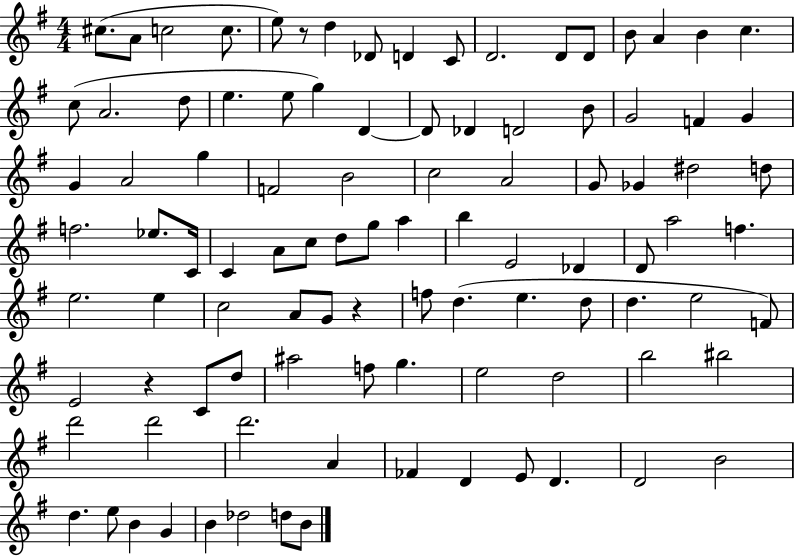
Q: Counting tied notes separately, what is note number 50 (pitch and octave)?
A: A5